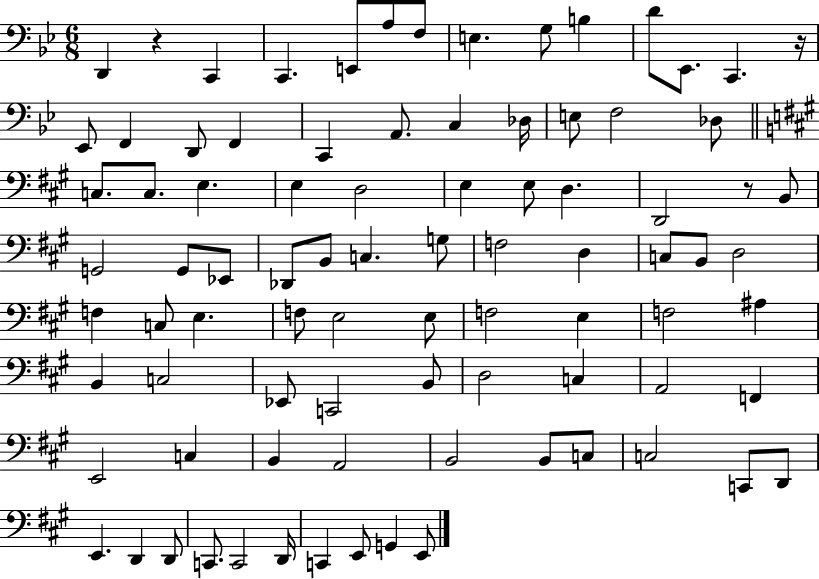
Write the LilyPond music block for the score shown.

{
  \clef bass
  \numericTimeSignature
  \time 6/8
  \key bes \major
  d,4 r4 c,4 | c,4. e,8 a8 f8 | e4. g8 b4 | d'8 ees,8. c,4. r16 | \break ees,8 f,4 d,8 f,4 | c,4 a,8. c4 des16 | e8 f2 des8 | \bar "||" \break \key a \major c8. c8. e4. | e4 d2 | e4 e8 d4. | d,2 r8 b,8 | \break g,2 g,8 ees,8 | des,8 b,8 c4. g8 | f2 d4 | c8 b,8 d2 | \break f4 c8 e4. | f8 e2 e8 | f2 e4 | f2 ais4 | \break b,4 c2 | ees,8 c,2 b,8 | d2 c4 | a,2 f,4 | \break e,2 c4 | b,4 a,2 | b,2 b,8 c8 | c2 c,8 d,8 | \break e,4. d,4 d,8 | c,8. c,2 d,16 | c,4 e,8 g,4 e,8 | \bar "|."
}